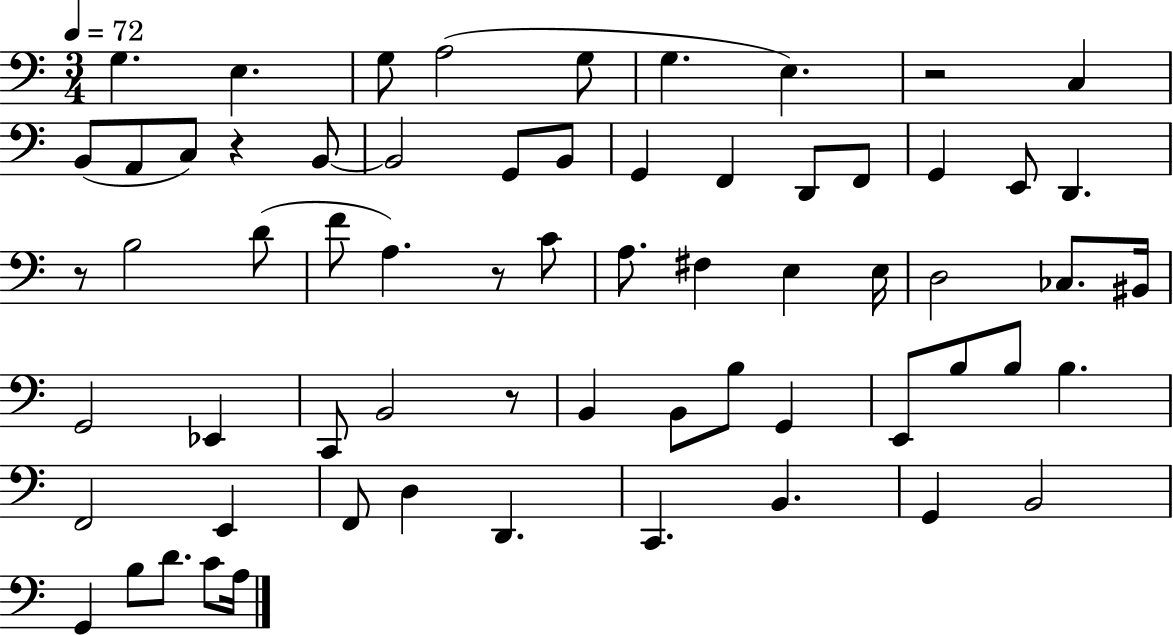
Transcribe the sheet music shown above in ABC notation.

X:1
T:
M:3/4
L:1/8
Q:1/4=72
K:C clef=bass
G,3 E,3 | G, (A,4 G, | G,3 E,3) | z4 C,2 |
(B,, A,, C,) z2 B,,- | B,,4 G,, B,, | G,,2 F,,2 D,, F,, | G,,2 E,, D,,3 |
z B,4 (D | F A,3) z C | A,3/2 ^F,2 E,2 E,/2 | D,4 _C,3/2 ^B,,/2 |
G,,4 _E,,2 | C,, B,,4 z | B,,2 B,, B, G,,2 | E,, B, B, B,3 |
F,,4 E,,2 | F,, D,2 D,,3 | C,,3 B,,3 | G,,2 B,,4 |
G,,2 B, D3/2 C A,/2 |]